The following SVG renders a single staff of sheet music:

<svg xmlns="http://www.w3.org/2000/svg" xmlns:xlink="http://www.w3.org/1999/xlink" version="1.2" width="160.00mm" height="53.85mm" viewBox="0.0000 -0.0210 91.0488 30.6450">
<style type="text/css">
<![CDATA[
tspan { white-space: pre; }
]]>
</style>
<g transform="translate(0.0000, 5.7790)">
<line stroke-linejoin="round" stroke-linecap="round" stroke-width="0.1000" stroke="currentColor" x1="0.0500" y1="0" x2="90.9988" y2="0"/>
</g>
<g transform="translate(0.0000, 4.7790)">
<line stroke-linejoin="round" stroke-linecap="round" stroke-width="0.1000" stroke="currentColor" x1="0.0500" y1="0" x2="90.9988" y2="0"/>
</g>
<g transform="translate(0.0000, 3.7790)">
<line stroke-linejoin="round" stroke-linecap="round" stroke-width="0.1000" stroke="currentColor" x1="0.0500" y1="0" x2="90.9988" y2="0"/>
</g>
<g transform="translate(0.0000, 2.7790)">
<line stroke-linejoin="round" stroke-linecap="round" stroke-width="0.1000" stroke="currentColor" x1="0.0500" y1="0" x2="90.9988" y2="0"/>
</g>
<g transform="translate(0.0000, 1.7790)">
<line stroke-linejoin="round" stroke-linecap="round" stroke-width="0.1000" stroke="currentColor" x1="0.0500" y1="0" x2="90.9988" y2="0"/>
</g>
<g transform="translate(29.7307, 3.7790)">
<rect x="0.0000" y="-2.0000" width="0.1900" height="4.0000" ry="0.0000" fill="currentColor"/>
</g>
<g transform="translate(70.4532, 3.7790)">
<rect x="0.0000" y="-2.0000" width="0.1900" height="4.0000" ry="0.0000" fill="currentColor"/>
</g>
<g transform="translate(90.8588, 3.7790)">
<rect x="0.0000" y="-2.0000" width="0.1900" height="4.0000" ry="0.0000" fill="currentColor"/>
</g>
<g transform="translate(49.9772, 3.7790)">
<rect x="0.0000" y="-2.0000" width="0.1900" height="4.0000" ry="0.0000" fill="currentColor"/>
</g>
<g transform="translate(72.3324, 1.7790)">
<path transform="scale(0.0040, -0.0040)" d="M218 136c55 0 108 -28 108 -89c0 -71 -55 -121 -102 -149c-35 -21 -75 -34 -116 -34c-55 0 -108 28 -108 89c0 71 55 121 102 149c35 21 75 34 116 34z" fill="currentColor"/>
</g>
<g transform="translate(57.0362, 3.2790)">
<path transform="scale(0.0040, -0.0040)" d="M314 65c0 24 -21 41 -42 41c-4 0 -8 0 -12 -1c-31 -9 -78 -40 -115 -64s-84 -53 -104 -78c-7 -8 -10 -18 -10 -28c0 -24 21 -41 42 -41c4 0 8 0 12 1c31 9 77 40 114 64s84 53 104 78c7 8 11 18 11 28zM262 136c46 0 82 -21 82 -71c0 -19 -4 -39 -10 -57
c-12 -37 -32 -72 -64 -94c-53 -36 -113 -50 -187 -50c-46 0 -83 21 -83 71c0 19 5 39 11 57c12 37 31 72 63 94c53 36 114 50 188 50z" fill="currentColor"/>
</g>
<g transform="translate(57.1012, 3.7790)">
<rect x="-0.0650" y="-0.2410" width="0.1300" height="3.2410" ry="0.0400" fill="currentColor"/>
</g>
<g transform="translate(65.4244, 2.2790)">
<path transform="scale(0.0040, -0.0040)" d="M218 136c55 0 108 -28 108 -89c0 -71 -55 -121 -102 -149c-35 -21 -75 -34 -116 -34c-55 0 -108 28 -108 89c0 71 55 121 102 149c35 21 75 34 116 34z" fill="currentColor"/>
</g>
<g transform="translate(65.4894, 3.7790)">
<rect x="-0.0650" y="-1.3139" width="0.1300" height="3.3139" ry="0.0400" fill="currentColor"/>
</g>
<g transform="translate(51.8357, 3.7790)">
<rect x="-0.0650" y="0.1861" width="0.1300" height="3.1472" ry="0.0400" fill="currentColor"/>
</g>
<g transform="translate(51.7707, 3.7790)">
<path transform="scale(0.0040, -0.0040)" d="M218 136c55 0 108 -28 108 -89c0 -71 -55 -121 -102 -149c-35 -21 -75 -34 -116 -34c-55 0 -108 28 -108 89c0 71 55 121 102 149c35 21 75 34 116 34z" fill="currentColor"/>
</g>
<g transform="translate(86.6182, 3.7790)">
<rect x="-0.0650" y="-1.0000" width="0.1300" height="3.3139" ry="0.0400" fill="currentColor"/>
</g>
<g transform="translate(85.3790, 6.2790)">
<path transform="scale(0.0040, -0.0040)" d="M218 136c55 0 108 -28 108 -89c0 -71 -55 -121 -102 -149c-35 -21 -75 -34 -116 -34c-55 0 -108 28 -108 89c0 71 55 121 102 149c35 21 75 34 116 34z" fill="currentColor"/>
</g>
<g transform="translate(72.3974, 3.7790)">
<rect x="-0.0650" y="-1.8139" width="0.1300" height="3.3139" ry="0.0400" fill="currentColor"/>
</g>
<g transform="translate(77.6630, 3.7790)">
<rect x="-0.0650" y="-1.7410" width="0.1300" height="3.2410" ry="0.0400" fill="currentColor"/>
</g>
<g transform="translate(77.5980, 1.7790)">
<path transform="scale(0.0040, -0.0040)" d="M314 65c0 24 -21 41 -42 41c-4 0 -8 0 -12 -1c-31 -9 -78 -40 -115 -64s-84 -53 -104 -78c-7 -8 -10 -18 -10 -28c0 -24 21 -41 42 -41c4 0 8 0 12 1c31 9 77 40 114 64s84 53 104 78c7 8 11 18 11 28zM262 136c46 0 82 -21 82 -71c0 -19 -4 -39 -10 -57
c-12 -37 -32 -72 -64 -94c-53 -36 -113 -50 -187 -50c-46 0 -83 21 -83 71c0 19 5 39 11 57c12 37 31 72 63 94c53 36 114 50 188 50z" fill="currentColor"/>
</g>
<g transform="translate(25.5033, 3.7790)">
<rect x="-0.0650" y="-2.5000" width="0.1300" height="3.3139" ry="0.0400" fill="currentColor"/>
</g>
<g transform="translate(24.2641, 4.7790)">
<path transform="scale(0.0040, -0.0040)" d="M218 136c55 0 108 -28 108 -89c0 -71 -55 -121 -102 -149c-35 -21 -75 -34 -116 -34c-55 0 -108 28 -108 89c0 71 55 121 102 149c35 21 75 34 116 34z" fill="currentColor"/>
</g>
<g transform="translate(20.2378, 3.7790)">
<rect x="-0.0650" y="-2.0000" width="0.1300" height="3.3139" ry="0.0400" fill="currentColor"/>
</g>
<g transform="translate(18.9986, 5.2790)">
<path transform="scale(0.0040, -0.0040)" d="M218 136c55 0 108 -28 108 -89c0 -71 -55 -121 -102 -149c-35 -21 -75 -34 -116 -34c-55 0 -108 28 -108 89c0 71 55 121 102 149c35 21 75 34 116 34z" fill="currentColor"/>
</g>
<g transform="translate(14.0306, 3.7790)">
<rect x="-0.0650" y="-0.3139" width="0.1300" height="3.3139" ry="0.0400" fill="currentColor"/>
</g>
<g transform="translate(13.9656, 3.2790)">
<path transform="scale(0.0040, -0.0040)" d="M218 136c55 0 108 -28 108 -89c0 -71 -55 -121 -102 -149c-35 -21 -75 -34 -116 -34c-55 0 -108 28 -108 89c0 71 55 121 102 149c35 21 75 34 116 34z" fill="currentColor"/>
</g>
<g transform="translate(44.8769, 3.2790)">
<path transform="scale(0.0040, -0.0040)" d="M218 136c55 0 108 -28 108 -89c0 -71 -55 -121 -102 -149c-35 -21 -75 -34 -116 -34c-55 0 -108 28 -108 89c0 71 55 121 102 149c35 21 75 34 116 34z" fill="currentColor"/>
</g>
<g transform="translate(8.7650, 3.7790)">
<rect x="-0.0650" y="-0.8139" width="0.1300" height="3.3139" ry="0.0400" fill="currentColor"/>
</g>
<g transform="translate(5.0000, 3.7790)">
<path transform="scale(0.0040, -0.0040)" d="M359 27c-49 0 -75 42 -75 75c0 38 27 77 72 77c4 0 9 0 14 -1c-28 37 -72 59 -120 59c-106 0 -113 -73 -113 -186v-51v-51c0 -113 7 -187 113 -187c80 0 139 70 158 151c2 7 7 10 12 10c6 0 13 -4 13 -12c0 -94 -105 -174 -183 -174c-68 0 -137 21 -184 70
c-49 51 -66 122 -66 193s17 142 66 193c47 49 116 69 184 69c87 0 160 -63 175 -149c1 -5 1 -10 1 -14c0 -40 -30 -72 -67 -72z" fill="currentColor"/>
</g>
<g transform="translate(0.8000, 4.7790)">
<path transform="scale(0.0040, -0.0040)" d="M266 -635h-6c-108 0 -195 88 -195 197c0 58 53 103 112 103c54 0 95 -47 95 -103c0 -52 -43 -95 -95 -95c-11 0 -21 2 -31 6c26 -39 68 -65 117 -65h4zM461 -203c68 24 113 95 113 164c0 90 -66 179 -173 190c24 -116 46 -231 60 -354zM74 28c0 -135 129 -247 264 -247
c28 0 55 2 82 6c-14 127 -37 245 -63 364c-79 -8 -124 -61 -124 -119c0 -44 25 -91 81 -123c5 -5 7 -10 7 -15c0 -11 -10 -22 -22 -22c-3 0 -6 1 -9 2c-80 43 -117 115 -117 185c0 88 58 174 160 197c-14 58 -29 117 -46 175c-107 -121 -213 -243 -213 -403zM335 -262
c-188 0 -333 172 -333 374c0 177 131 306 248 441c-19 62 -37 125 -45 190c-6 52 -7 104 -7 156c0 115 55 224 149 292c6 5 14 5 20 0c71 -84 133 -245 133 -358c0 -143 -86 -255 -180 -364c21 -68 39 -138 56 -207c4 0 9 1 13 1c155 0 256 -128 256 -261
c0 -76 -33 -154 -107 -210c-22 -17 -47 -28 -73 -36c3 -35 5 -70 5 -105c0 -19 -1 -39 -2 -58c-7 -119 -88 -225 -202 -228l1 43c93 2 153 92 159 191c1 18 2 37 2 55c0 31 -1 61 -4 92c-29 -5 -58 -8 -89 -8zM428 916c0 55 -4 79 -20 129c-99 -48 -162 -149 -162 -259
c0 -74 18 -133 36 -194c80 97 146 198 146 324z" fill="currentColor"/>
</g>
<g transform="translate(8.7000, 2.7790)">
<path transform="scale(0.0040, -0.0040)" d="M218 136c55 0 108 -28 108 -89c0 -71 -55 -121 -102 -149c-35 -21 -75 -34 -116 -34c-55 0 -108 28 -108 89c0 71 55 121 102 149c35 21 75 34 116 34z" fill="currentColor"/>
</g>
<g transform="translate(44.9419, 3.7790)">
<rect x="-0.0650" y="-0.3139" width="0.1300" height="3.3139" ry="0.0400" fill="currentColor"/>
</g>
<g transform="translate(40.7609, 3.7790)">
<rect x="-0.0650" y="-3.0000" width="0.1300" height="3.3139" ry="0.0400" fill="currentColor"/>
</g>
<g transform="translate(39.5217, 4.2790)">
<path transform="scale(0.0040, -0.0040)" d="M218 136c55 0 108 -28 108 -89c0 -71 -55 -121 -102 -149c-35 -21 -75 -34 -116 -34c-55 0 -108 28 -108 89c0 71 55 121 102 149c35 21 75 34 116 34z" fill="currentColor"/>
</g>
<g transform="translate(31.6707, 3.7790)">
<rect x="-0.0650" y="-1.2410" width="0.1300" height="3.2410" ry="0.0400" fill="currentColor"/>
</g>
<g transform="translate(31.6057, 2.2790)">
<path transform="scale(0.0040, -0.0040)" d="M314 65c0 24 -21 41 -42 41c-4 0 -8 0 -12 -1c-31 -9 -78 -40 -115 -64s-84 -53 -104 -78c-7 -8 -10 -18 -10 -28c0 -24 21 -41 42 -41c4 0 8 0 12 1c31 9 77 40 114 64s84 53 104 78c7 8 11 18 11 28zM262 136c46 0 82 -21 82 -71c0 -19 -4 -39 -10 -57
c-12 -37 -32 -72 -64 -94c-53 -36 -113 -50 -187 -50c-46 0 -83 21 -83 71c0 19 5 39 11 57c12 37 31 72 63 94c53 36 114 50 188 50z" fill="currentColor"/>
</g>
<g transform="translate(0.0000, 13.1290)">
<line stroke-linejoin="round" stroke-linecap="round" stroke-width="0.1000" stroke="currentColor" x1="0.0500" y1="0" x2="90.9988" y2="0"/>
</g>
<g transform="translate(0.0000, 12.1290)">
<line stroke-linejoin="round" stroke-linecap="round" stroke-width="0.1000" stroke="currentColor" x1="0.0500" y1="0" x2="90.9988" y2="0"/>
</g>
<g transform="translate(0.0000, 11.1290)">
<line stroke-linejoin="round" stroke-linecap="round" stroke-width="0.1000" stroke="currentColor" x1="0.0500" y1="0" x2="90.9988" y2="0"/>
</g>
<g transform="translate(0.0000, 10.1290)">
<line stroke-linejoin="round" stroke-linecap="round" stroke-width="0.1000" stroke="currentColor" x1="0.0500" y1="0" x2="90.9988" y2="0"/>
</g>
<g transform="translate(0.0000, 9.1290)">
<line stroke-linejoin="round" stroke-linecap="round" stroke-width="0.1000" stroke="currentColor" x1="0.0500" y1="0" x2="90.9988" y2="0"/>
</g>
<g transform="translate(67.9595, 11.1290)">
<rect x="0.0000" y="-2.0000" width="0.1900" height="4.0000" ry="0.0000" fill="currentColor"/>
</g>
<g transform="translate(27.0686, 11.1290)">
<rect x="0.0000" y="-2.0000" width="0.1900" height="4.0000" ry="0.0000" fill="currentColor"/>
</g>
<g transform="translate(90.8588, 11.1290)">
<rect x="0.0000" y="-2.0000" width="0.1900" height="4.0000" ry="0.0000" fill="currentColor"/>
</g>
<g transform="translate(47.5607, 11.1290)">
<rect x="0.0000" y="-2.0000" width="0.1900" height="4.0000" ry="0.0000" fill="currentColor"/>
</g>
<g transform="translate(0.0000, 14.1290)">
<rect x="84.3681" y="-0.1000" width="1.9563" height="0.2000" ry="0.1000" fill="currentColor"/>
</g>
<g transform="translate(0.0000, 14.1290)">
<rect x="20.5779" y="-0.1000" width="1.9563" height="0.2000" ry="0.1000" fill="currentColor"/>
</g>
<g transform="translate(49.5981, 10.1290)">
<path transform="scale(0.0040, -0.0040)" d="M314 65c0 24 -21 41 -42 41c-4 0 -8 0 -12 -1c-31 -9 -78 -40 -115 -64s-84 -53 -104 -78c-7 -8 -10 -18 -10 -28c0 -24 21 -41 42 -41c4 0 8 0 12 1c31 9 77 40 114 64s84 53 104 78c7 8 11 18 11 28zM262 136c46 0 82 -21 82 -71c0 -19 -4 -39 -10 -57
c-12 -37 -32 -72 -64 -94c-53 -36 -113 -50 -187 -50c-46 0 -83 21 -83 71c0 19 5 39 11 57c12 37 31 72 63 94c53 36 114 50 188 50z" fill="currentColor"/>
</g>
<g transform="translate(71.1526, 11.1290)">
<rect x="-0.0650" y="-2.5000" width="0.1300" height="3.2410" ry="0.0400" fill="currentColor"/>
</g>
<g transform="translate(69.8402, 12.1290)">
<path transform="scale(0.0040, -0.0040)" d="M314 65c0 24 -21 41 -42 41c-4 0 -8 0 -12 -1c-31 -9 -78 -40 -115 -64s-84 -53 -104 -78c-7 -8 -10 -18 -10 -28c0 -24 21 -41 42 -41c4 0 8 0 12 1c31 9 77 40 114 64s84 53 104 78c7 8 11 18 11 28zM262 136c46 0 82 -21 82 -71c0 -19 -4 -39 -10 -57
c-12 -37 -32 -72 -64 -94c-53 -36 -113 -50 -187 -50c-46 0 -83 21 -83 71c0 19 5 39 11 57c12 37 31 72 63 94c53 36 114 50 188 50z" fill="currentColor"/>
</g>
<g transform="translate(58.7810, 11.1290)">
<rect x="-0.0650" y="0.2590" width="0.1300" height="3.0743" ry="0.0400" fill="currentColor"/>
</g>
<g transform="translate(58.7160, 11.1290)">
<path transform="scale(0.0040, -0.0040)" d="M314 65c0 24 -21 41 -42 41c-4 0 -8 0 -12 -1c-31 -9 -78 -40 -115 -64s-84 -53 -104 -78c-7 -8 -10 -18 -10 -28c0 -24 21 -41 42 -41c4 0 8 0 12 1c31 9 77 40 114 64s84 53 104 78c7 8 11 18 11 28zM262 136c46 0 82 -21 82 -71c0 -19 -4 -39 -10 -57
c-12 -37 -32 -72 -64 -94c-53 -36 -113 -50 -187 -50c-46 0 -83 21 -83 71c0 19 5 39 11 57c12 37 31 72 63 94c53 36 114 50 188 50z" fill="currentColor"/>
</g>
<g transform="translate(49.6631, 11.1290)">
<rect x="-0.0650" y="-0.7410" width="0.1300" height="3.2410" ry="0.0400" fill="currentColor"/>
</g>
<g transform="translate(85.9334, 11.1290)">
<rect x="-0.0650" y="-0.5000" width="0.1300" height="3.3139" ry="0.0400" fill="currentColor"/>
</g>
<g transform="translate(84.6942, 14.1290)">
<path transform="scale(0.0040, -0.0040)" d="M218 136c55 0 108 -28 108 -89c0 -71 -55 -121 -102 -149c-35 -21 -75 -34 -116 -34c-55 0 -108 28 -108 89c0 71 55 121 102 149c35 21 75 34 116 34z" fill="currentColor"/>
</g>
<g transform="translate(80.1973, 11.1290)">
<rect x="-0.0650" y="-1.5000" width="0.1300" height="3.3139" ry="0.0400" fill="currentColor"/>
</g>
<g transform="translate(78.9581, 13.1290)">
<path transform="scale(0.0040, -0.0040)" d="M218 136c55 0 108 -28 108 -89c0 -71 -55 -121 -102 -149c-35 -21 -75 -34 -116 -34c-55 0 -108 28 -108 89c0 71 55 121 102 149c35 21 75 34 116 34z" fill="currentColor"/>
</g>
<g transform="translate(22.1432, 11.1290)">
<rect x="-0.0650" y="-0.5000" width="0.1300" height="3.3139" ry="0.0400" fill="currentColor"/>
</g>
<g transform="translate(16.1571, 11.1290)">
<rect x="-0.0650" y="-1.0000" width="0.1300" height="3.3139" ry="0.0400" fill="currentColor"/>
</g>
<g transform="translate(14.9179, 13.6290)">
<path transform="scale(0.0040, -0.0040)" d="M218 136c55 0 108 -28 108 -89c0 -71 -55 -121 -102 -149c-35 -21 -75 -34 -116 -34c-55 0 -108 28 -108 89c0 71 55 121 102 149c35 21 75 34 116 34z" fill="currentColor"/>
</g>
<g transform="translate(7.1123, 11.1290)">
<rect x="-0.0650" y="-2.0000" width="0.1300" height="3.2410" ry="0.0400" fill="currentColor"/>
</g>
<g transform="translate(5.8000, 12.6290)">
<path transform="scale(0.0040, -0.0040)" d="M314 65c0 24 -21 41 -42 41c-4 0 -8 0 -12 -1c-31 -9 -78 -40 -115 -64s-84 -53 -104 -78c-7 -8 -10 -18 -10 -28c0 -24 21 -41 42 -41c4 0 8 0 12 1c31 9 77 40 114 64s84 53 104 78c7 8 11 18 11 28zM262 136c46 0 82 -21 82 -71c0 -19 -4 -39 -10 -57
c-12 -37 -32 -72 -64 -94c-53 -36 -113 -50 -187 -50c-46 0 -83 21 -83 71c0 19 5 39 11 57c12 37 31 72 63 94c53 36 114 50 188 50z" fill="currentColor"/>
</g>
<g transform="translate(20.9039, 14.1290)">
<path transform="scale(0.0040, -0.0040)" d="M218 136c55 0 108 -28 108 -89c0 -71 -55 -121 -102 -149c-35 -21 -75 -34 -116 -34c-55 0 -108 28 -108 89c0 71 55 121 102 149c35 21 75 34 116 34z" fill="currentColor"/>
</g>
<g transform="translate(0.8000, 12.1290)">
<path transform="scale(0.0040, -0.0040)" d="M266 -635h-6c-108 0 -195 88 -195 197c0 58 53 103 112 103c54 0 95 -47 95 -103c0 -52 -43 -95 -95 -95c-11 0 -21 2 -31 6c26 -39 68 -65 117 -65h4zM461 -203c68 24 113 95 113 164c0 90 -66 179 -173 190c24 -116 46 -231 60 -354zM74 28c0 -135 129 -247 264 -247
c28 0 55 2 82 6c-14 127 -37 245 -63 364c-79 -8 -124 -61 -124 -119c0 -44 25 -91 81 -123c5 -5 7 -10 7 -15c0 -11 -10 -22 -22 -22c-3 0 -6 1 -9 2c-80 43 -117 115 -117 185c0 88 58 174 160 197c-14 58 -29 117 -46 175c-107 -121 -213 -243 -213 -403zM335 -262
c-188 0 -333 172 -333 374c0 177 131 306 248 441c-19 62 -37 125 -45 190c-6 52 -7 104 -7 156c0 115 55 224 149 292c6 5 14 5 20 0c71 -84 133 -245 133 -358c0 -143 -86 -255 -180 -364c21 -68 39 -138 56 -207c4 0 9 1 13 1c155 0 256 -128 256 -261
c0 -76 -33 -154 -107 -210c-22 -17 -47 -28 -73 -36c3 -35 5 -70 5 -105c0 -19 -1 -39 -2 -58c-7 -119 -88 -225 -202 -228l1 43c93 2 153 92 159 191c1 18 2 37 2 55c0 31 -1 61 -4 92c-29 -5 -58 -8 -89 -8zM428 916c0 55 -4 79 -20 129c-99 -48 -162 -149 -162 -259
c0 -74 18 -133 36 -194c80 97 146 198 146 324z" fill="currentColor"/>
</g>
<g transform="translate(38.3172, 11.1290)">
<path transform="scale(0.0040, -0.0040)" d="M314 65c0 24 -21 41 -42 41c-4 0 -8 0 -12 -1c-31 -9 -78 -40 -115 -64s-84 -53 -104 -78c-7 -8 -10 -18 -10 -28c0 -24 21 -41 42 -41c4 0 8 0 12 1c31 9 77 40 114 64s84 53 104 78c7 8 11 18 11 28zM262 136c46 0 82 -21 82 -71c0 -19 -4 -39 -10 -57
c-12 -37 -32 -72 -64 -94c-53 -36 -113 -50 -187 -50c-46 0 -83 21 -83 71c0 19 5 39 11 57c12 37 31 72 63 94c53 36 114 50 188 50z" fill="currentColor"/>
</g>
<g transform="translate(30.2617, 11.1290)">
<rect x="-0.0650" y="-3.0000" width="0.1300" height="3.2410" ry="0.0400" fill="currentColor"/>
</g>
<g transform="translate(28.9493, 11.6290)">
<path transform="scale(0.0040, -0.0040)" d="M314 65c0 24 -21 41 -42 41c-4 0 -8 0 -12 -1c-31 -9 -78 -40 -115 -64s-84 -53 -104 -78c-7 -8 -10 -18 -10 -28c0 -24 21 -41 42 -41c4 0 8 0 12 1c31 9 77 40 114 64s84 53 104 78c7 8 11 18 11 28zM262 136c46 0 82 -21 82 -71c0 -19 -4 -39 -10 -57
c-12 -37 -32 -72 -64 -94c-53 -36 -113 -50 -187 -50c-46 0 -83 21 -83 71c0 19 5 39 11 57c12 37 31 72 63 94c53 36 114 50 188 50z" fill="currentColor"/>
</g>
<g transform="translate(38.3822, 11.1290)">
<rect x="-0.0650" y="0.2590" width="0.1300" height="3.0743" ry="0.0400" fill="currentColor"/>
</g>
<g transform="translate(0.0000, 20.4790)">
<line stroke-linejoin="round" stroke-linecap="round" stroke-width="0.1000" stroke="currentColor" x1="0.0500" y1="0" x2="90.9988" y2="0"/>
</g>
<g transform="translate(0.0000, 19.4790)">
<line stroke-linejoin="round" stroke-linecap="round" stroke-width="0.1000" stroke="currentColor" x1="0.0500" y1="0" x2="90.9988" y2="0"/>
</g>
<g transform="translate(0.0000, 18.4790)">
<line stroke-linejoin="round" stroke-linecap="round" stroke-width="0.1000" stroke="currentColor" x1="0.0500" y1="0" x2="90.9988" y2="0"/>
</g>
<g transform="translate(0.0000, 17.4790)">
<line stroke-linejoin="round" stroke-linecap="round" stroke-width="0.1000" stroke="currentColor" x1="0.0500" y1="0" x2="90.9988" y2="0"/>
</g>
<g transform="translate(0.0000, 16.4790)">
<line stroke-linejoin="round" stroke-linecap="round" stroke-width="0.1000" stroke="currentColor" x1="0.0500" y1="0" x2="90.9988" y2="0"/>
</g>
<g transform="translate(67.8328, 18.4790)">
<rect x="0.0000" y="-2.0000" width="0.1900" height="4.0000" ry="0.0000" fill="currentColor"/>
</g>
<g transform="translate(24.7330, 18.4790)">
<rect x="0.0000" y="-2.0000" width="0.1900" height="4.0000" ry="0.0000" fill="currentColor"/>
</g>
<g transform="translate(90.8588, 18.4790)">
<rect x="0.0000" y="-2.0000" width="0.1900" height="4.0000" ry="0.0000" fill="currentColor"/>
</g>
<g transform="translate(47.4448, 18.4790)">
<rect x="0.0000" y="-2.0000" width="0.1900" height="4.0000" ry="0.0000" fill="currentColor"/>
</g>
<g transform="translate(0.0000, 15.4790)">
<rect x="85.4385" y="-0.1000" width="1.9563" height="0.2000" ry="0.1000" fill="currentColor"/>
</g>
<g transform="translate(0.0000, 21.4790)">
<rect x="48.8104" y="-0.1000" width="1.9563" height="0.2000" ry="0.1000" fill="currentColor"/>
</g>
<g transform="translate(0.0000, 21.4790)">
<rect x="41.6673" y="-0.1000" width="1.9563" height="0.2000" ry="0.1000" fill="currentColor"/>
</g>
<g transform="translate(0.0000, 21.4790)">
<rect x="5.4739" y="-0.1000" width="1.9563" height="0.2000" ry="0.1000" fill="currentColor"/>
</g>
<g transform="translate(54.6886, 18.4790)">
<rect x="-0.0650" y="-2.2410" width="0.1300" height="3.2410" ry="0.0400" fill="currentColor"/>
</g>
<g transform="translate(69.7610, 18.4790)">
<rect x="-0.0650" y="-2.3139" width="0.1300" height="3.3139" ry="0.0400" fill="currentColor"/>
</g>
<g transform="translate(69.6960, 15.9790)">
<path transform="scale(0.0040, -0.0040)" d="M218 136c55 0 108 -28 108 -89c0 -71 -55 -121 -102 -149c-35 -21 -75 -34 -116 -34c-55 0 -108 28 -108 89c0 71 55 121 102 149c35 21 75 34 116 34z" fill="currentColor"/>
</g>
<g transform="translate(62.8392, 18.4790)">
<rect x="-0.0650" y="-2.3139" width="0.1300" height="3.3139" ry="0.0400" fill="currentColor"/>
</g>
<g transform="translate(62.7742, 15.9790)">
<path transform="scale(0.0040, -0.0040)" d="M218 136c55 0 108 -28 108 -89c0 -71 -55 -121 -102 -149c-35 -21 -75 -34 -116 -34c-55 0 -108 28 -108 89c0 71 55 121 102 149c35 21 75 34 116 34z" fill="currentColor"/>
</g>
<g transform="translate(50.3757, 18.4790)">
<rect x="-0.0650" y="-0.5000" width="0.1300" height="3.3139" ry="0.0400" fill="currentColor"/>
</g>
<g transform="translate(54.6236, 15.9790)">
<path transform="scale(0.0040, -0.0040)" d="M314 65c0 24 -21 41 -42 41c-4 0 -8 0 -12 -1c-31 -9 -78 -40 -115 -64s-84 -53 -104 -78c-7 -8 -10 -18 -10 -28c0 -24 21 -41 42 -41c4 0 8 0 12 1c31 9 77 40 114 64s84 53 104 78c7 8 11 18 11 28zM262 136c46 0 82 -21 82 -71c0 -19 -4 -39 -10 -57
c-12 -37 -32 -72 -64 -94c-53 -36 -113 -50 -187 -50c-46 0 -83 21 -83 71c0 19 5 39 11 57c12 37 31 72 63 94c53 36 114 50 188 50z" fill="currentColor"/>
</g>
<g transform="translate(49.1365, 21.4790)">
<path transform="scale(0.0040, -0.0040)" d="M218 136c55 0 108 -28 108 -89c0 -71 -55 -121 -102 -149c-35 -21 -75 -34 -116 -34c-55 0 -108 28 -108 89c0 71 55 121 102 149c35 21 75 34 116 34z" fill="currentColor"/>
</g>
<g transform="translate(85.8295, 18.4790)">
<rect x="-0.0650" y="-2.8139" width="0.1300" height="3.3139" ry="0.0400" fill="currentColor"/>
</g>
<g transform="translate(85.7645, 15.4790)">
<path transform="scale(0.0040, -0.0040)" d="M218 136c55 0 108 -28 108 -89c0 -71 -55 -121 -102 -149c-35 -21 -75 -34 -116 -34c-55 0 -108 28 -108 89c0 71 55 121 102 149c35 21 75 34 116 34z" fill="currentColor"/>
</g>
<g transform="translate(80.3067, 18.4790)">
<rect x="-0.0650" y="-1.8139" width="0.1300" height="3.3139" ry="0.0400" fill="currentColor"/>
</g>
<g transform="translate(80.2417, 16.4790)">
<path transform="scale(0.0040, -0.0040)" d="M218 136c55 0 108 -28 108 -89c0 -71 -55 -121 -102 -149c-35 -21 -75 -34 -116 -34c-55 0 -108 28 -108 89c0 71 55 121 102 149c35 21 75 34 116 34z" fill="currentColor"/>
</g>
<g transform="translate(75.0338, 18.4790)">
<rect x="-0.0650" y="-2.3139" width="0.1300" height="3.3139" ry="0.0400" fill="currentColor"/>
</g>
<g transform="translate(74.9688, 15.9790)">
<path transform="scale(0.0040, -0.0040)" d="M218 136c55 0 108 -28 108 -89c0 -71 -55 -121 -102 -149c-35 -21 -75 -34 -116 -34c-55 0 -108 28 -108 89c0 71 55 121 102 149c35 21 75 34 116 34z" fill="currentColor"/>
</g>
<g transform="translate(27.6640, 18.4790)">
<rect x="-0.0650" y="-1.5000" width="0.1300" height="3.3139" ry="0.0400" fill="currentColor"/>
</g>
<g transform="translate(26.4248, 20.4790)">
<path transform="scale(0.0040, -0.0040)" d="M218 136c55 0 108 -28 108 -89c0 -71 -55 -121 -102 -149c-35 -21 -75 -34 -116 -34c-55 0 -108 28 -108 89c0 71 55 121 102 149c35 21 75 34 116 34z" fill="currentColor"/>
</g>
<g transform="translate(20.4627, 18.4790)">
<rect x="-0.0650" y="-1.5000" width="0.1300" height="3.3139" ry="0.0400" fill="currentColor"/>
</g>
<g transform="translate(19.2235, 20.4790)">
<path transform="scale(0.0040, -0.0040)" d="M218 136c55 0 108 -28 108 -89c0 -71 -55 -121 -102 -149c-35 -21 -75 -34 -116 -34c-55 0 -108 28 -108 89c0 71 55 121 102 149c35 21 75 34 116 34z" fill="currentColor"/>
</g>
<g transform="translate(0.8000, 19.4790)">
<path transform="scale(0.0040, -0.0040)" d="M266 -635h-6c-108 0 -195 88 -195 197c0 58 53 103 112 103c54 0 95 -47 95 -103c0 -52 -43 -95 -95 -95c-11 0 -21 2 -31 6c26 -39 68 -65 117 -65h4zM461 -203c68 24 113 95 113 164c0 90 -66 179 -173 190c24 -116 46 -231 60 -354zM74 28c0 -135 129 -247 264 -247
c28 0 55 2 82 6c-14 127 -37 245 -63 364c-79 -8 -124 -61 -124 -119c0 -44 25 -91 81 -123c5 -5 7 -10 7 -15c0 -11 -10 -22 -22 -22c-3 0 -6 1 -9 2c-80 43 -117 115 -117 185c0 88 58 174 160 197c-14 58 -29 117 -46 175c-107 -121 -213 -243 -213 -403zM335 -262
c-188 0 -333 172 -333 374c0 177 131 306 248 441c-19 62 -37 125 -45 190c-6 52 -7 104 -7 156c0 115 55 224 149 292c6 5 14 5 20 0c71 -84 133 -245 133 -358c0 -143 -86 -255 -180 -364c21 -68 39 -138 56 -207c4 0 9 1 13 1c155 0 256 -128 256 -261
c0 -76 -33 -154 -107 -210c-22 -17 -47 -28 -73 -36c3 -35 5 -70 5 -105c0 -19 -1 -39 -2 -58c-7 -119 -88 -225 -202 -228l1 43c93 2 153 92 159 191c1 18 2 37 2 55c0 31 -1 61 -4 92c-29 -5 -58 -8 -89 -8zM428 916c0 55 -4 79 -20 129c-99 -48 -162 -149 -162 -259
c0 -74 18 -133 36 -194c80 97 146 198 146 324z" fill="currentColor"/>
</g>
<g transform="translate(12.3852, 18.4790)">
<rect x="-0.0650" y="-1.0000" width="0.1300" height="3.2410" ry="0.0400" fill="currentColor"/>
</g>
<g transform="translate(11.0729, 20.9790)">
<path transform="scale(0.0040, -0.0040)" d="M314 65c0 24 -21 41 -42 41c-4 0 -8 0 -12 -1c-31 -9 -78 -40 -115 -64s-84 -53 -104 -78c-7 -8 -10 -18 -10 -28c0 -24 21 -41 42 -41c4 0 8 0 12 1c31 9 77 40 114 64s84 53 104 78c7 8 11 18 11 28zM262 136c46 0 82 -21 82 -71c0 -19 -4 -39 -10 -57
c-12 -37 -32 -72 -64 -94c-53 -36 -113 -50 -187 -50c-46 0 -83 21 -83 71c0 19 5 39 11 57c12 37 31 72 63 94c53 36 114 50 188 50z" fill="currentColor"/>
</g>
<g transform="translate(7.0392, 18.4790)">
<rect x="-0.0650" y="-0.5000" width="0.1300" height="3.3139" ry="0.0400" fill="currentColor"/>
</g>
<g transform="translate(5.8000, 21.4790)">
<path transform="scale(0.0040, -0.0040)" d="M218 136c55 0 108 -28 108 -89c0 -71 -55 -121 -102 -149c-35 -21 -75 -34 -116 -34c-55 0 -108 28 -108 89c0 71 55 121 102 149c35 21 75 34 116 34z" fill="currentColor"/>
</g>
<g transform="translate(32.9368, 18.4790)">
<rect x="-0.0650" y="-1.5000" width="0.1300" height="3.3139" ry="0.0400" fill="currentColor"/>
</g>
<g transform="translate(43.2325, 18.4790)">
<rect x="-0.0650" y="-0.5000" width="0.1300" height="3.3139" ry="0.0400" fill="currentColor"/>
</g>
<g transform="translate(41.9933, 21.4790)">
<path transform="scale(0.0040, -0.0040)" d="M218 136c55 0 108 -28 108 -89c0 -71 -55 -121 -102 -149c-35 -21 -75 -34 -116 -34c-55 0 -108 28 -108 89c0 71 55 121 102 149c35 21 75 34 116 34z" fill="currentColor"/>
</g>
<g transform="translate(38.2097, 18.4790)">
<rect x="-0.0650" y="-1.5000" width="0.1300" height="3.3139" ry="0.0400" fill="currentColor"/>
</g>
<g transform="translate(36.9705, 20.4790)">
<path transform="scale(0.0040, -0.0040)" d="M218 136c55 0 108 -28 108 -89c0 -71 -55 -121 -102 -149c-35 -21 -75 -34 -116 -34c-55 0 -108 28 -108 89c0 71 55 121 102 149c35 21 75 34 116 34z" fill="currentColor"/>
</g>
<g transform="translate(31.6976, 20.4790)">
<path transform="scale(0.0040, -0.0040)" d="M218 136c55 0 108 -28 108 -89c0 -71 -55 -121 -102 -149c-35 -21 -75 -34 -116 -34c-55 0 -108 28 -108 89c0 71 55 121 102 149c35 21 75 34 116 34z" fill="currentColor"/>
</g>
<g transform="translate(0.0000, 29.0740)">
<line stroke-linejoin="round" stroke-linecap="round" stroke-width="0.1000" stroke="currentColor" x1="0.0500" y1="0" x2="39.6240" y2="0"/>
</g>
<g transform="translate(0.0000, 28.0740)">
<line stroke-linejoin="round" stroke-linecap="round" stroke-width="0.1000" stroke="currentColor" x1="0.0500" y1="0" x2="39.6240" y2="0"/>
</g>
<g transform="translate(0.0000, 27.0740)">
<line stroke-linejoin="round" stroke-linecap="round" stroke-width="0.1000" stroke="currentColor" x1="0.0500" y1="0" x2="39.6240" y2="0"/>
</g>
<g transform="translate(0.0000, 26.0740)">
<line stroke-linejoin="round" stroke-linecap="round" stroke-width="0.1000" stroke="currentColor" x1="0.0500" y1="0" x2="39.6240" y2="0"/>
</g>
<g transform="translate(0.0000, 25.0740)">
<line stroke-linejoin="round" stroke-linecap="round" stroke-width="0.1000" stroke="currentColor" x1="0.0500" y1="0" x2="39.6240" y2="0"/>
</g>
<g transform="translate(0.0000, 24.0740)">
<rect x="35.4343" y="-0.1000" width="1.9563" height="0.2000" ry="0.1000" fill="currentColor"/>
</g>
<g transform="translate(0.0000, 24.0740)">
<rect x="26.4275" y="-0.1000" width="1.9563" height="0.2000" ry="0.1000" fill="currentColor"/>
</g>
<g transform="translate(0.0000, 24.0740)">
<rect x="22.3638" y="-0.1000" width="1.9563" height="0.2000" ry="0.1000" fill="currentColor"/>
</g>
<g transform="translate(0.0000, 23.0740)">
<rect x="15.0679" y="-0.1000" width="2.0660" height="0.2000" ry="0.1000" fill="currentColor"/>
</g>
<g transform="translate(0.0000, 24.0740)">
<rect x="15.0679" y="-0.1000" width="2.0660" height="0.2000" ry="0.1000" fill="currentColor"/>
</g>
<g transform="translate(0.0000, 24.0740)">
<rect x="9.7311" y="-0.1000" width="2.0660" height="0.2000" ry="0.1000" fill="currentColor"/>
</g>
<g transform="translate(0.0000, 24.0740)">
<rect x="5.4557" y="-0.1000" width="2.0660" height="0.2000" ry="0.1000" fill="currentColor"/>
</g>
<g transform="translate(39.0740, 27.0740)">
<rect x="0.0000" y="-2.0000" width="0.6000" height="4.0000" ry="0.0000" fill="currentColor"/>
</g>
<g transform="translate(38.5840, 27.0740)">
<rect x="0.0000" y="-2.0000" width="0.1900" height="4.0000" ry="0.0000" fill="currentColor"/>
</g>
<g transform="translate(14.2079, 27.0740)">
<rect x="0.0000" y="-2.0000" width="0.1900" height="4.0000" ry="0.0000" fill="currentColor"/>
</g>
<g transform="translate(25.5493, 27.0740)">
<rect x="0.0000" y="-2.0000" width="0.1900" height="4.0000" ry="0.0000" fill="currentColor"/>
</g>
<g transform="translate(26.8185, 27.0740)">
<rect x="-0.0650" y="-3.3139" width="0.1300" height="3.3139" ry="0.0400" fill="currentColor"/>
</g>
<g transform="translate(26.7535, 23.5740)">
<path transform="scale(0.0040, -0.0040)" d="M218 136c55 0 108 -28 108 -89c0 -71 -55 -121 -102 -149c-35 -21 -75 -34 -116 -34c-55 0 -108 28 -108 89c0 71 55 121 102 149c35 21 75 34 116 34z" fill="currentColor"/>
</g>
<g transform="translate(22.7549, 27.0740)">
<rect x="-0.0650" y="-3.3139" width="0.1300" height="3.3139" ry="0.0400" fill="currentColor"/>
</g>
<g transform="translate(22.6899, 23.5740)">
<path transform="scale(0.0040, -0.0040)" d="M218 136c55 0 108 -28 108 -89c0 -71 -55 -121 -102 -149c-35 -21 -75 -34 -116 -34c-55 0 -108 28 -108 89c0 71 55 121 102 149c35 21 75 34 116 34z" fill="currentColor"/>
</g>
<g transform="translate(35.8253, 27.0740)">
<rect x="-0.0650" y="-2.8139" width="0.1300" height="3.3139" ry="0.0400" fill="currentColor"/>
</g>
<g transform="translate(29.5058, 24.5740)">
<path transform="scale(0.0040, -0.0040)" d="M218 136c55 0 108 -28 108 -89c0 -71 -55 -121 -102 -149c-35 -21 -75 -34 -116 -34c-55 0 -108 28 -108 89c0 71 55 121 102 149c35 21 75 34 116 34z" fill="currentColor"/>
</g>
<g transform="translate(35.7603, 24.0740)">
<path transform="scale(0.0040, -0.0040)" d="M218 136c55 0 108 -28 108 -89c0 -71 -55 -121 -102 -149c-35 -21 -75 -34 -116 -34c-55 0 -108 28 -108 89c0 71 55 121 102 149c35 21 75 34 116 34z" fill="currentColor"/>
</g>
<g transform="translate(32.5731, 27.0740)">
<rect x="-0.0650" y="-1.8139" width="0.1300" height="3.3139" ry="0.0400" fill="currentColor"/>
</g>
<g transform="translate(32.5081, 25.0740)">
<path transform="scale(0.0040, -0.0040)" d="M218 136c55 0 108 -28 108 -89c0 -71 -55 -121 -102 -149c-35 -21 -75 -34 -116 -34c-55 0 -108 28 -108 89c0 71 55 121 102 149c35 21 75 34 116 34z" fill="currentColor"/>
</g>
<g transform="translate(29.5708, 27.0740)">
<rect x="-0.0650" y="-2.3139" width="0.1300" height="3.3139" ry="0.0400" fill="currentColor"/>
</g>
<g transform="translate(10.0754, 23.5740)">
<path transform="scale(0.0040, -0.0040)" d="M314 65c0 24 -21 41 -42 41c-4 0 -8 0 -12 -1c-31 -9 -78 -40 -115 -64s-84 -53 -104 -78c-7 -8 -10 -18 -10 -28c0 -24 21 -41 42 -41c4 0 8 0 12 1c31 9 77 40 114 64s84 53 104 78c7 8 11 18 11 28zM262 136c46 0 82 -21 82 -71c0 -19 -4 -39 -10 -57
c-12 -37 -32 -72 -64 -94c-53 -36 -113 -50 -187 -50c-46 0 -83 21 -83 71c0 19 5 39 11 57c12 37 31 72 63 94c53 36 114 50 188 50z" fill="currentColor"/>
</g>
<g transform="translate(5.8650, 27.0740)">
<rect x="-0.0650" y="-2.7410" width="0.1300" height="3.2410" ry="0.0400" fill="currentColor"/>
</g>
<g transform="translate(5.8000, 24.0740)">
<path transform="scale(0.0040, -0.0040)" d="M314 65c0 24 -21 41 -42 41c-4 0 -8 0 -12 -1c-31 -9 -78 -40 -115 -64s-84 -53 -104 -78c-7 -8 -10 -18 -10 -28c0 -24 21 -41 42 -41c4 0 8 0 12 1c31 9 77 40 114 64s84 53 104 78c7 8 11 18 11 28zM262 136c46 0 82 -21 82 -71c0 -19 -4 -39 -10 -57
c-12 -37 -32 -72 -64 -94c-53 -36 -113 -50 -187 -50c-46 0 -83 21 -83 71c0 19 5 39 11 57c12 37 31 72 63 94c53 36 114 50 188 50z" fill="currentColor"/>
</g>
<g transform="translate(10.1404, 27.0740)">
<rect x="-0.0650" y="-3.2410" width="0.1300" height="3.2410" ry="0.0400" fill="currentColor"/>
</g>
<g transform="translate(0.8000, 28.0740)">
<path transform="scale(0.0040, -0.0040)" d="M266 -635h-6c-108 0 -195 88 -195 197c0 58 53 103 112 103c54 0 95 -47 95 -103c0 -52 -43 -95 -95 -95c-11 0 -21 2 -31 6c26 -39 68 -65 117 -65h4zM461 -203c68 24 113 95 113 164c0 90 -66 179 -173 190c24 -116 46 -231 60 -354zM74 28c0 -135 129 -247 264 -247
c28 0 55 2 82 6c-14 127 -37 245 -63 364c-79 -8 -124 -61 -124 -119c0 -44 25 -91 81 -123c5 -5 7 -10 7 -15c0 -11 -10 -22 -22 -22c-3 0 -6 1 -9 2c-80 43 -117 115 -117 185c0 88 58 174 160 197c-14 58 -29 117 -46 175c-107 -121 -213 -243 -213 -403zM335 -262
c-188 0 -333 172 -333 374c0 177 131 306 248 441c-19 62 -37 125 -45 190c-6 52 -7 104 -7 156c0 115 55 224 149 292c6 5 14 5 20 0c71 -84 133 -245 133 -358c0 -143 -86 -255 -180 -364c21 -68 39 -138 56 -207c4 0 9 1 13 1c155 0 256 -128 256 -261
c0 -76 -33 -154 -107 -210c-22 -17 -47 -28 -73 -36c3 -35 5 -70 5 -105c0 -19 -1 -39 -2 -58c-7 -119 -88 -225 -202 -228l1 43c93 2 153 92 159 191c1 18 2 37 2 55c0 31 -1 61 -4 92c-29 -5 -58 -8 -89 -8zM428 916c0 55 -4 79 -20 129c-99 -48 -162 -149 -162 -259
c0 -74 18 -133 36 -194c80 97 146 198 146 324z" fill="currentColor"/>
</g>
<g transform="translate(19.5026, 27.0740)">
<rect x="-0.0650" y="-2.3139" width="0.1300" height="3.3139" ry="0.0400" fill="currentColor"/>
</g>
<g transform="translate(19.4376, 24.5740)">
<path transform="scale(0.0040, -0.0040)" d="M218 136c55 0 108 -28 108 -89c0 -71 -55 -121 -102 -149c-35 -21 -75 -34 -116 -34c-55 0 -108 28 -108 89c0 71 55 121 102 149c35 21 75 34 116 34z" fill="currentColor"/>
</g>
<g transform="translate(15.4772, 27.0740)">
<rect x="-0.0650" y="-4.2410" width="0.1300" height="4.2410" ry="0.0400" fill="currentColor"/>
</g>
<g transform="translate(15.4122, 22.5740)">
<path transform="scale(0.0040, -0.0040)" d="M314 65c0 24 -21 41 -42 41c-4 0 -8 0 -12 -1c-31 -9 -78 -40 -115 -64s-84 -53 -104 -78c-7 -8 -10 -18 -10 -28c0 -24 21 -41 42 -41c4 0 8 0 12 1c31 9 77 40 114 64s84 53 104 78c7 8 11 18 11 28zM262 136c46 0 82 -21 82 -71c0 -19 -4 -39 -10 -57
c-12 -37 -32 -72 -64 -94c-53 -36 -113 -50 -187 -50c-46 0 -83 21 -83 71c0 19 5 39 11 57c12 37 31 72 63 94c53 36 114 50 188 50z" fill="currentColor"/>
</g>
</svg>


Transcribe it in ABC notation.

X:1
T:
M:C
L:1/8
K:C
d2 c2 F2 G2 | e4 A2 c2 | B2 c4 e2 | f2 f4 D2 |
F4 D2 C2 | A4 B4 | d4 B4 | G4 E2 C2 |
C2 D4 E2 | E2 E2 E2 C2 | C2 g4 g2 | g2 g2 f2 a2 |
a4 b4 | d'4 g2 b2 | b2 g2 f2 a2 |]